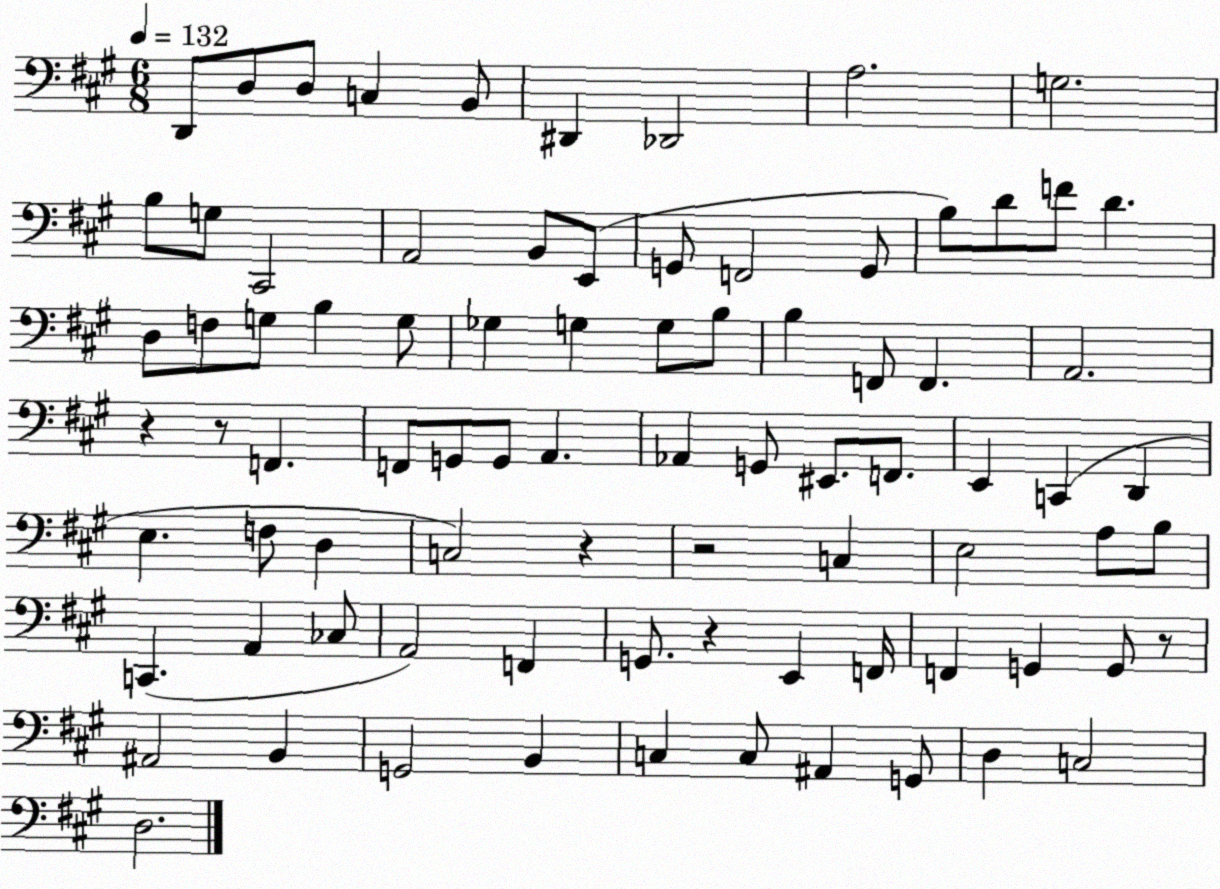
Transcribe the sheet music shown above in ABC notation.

X:1
T:
M:6/8
L:1/8
Q:1/4=132
K:A clef=bass
D,, D, D, =C,2 B,, | ^D,,2 _D,,4 | A,6 | =G,6 |
B, =G, C,,4 | A,,4 B,, (E,, | =G,, =F,,4 =G,, | B,) D =F D3 |
D, =F, =G, B,2 =G, | _G,2 =G,2 =G, B, | B,2 =F,, =F,,3 | A,,6 |
z2 z =F,,3 | =F,, =G,, =G,, A,,3 | _A,,2 =G,, ^E,,3/2 =F,,3/2 | E,,2 (=C,,2 D,,2 |
E,3 =F, D,2 | =C,4) z2 | z4 =C,2 | E,4 A, B, |
(=C,,3 A,,2 _C, | A,,4) =F,,2 | =G,,3/2 z2 E,,2 =F,,/2 | =F,,2 =G,,2 =G,, z |
^A,,4 B,,2 | =G,,4 B,,2 | =C,2 =C, ^A,,2 =G,, | D,2 =C,4 |
D,6 |]